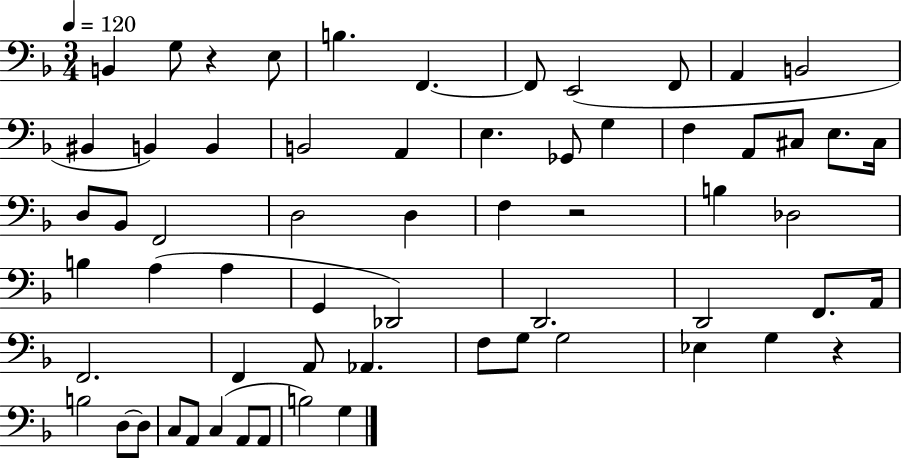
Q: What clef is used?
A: bass